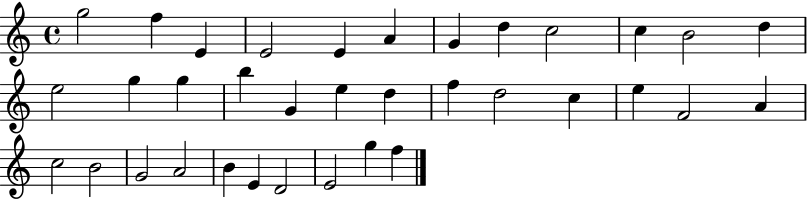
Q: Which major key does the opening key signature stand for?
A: C major